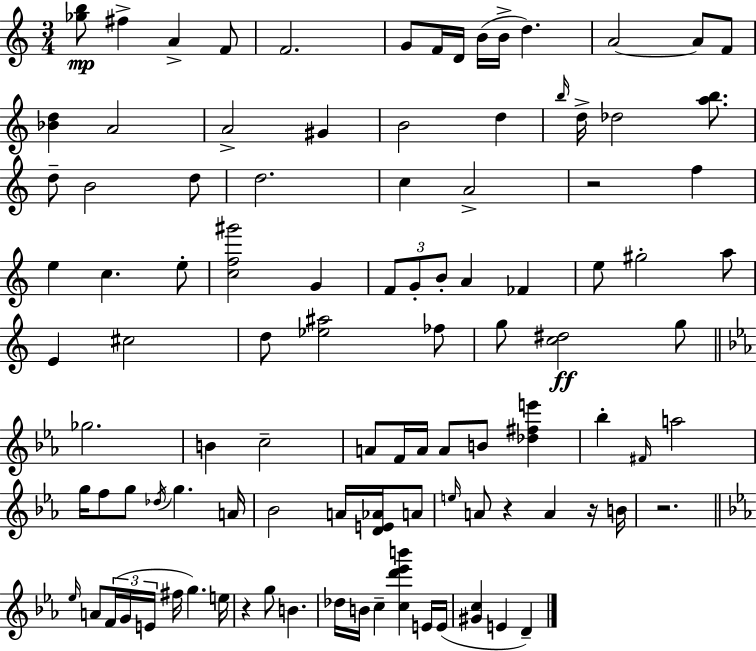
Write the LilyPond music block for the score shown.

{
  \clef treble
  \numericTimeSignature
  \time 3/4
  \key c \major
  <ges'' b''>8\mp fis''4-> a'4-> f'8 | f'2. | g'8 f'16 d'16 b'16( b'16-> d''4.) | a'2~ a'8 f'8 | \break <bes' d''>4 a'2 | a'2-> gis'4 | b'2 d''4 | \grace { b''16 } d''16-> des''2 <a'' b''>8. | \break d''8-- b'2 d''8 | d''2. | c''4 a'2-> | r2 f''4 | \break e''4 c''4. e''8-. | <c'' f'' gis'''>2 g'4 | \tuplet 3/2 { f'8 g'8-. b'8-. } a'4 fes'4 | e''8 gis''2-. a''8 | \break e'4 cis''2 | d''8 <ees'' ais''>2 fes''8 | g''8 <c'' dis''>2\ff g''8 | \bar "||" \break \key ees \major ges''2. | b'4 c''2-- | a'8 f'16 a'16 a'8 b'8 <des'' fis'' e'''>4 | bes''4-. \grace { fis'16 } a''2 | \break g''16 f''8 g''8 \acciaccatura { des''16 } g''4. a'16 | bes'2 a'16 <d' e' aes'>16 a'8 | \grace { e''16 } a'8 r4 a'4 r16 b'16 | r2. | \break \bar "||" \break \key c \minor \grace { ees''16 } a'8 \tuplet 3/2 { f'16( g'16 e'16 } fis''16 g''4.) e''16 | r4 g''8 b'4. | des''16 b'16 c''4-- <c'' d''' ees''' b'''>4 e'16 e'16( | <gis' c''>4 e'4 d'4--) | \break \bar "|."
}